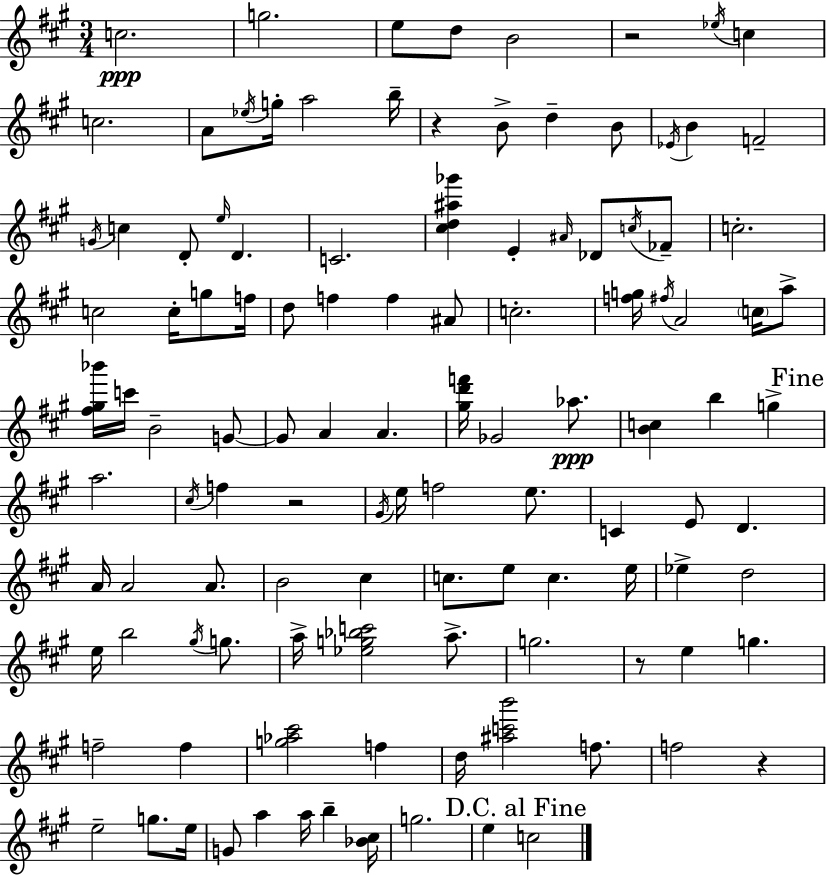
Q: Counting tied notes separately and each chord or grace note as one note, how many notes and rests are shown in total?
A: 114